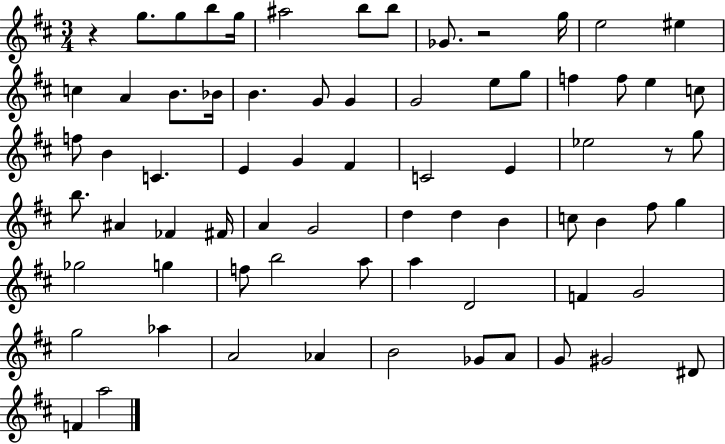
R/q G5/e. G5/e B5/e G5/s A#5/h B5/e B5/e Gb4/e. R/h G5/s E5/h E#5/q C5/q A4/q B4/e. Bb4/s B4/q. G4/e G4/q G4/h E5/e G5/e F5/q F5/e E5/q C5/e F5/e B4/q C4/q. E4/q G4/q F#4/q C4/h E4/q Eb5/h R/e G5/e B5/e. A#4/q Fb4/q F#4/s A4/q G4/h D5/q D5/q B4/q C5/e B4/q F#5/e G5/q Gb5/h G5/q F5/e B5/h A5/e A5/q D4/h F4/q G4/h G5/h Ab5/q A4/h Ab4/q B4/h Gb4/e A4/e G4/e G#4/h D#4/e F4/q A5/h